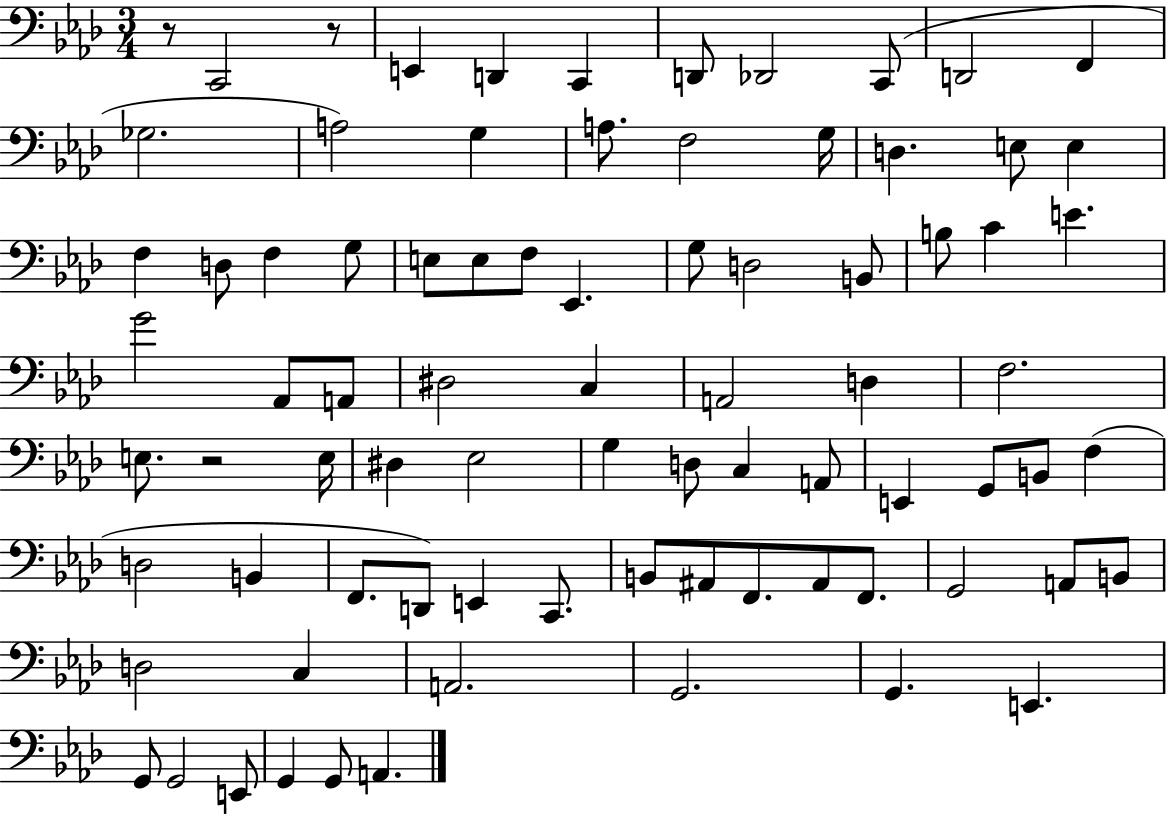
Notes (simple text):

R/e C2/h R/e E2/q D2/q C2/q D2/e Db2/h C2/e D2/h F2/q Gb3/h. A3/h G3/q A3/e. F3/h G3/s D3/q. E3/e E3/q F3/q D3/e F3/q G3/e E3/e E3/e F3/e Eb2/q. G3/e D3/h B2/e B3/e C4/q E4/q. G4/h Ab2/e A2/e D#3/h C3/q A2/h D3/q F3/h. E3/e. R/h E3/s D#3/q Eb3/h G3/q D3/e C3/q A2/e E2/q G2/e B2/e F3/q D3/h B2/q F2/e. D2/e E2/q C2/e. B2/e A#2/e F2/e. A#2/e F2/e. G2/h A2/e B2/e D3/h C3/q A2/h. G2/h. G2/q. E2/q. G2/e G2/h E2/e G2/q G2/e A2/q.